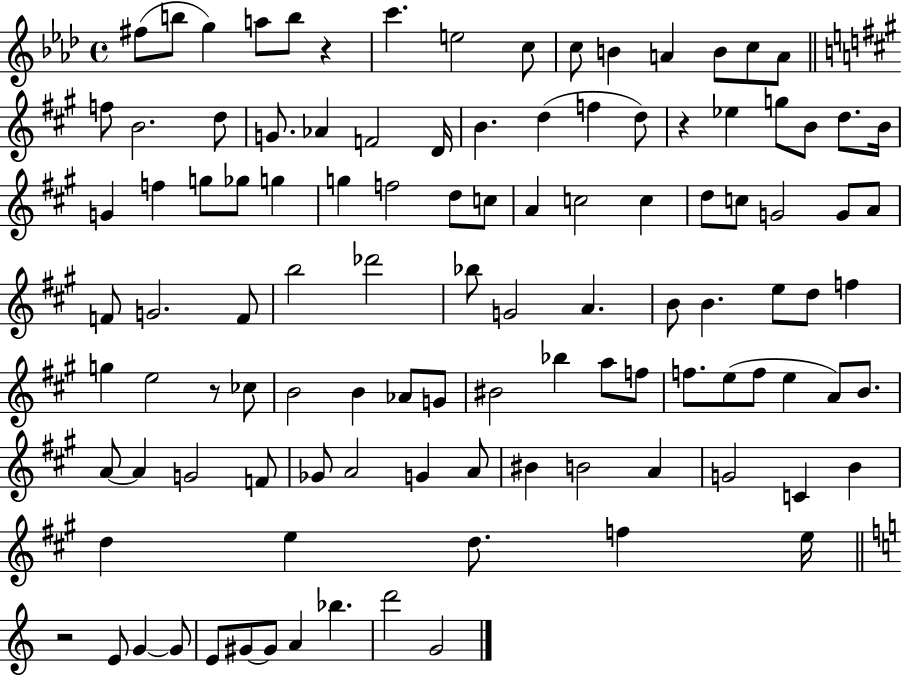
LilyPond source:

{
  \clef treble
  \time 4/4
  \defaultTimeSignature
  \key aes \major
  fis''8( b''8 g''4) a''8 b''8 r4 | c'''4. e''2 c''8 | c''8 b'4 a'4 b'8 c''8 a'8 | \bar "||" \break \key a \major f''8 b'2. d''8 | g'8. aes'4 f'2 d'16 | b'4. d''4( f''4 d''8) | r4 ees''4 g''8 b'8 d''8. b'16 | \break g'4 f''4 g''8 ges''8 g''4 | g''4 f''2 d''8 c''8 | a'4 c''2 c''4 | d''8 c''8 g'2 g'8 a'8 | \break f'8 g'2. f'8 | b''2 des'''2 | bes''8 g'2 a'4. | b'8 b'4. e''8 d''8 f''4 | \break g''4 e''2 r8 ces''8 | b'2 b'4 aes'8 g'8 | bis'2 bes''4 a''8 f''8 | f''8. e''8( f''8 e''4 a'8) b'8. | \break a'8~ a'4 g'2 f'8 | ges'8 a'2 g'4 a'8 | bis'4 b'2 a'4 | g'2 c'4 b'4 | \break d''4 e''4 d''8. f''4 e''16 | \bar "||" \break \key c \major r2 e'8 g'4~ g'8 | e'8 gis'8~ gis'8 a'4 bes''4. | d'''2 g'2 | \bar "|."
}